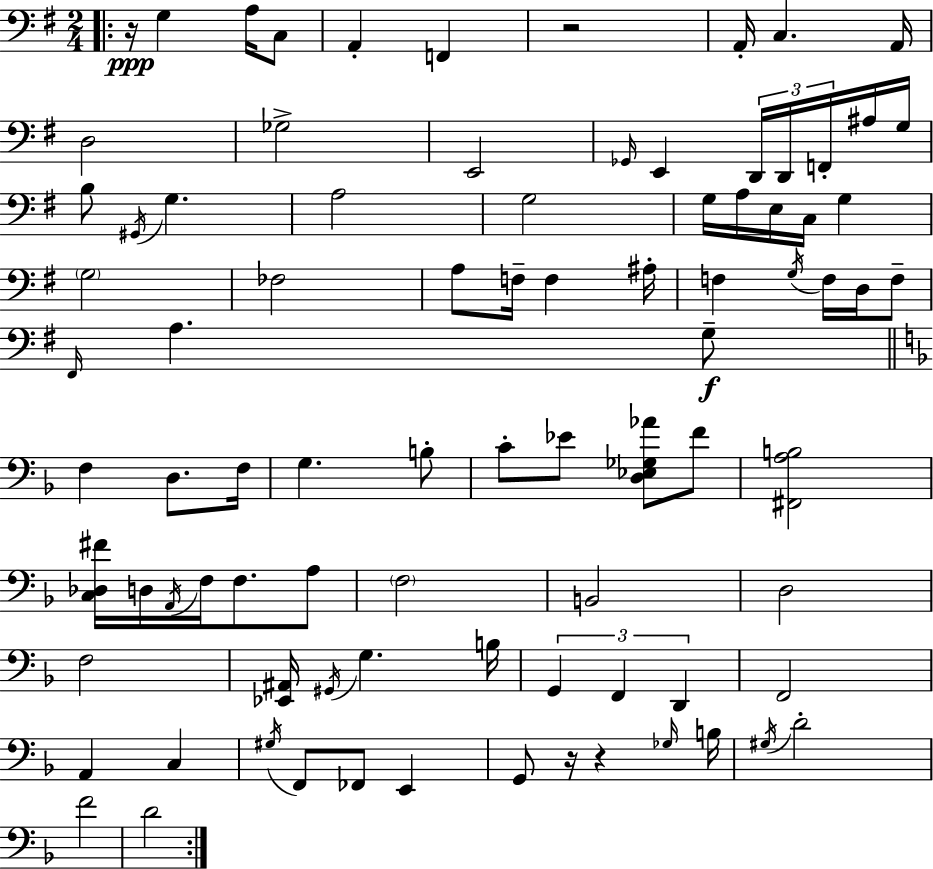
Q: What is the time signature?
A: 2/4